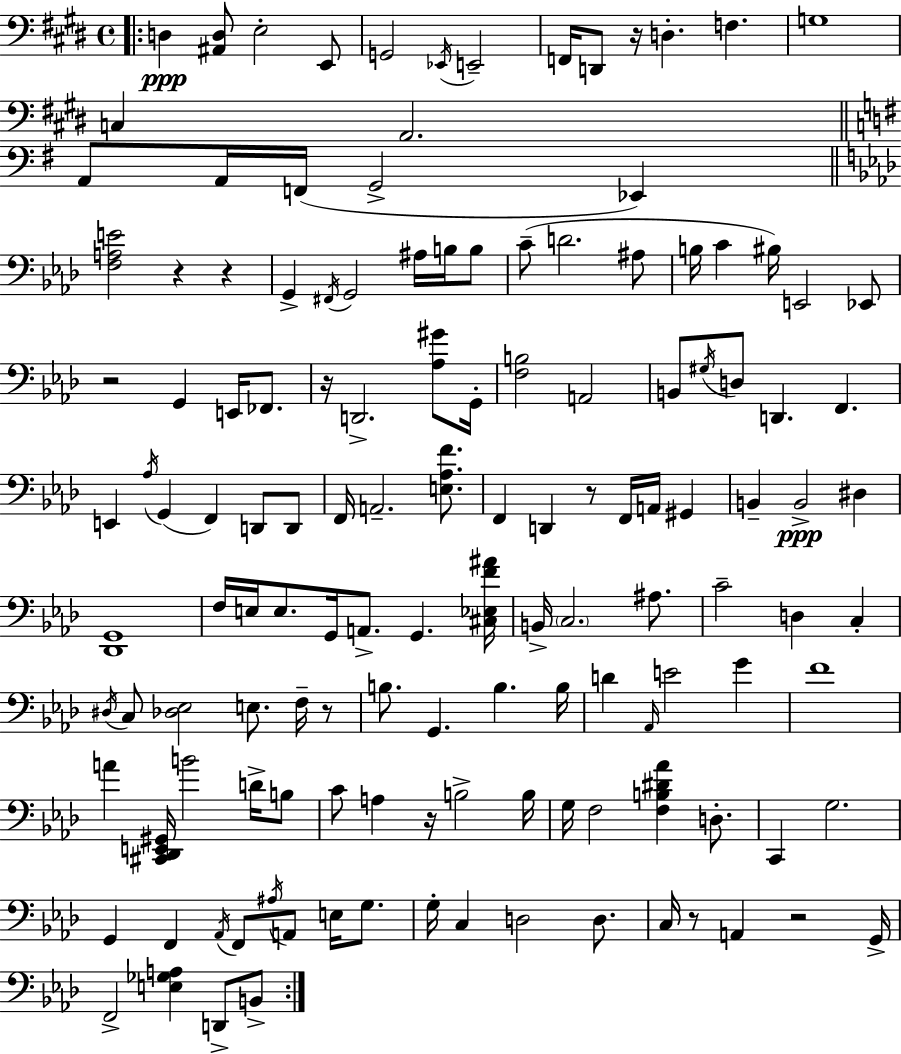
D3/q [A#2,D3]/e E3/h E2/e G2/h {Eb2/s} E2/h F2/s D2/e R/s D3/q. F3/q. G3/w C3/q A2/h. A2/e A2/s F2/s G2/h Eb2/q [F3,A3,E4]/h R/q R/q G2/q {F#2/s} G2/h A#3/s B3/s B3/e C4/e D4/h. A#3/e B3/s C4/q B#3/s E2/h Eb2/e R/h G2/q E2/s Fb2/e. R/s D2/h. [Ab3,G#4]/e G2/s [F3,B3]/h A2/h B2/e {G#3/s} D3/e D2/q. F2/q. E2/q {Ab3/s} G2/q F2/q D2/e D2/e F2/s A2/h. [E3,Ab3,F4]/e. F2/q D2/q R/e F2/s A2/s G#2/q B2/q B2/h D#3/q [Db2,G2]/w F3/s E3/s E3/e. G2/s A2/e. G2/q. [C#3,Eb3,F4,A#4]/s B2/s C3/h. A#3/e. C4/h D3/q C3/q {D#3/s} C3/e [Db3,Eb3]/h E3/e. F3/s R/e B3/e. G2/q. B3/q. B3/s D4/q {Ab2/s} E4/h G4/q F4/w A4/q [C#2,Db2,E2,G#2]/s B4/h D4/s B3/e C4/e A3/q R/s B3/h B3/s G3/s F3/h [F3,B3,D#4,Ab4]/q D3/e. C2/q G3/h. G2/q F2/q {Ab2/s} F2/e {A#3/s} A2/e E3/s G3/e. G3/s C3/q D3/h D3/e. C3/s R/e A2/q R/h G2/s F2/h [E3,Gb3,A3]/q D2/e B2/e